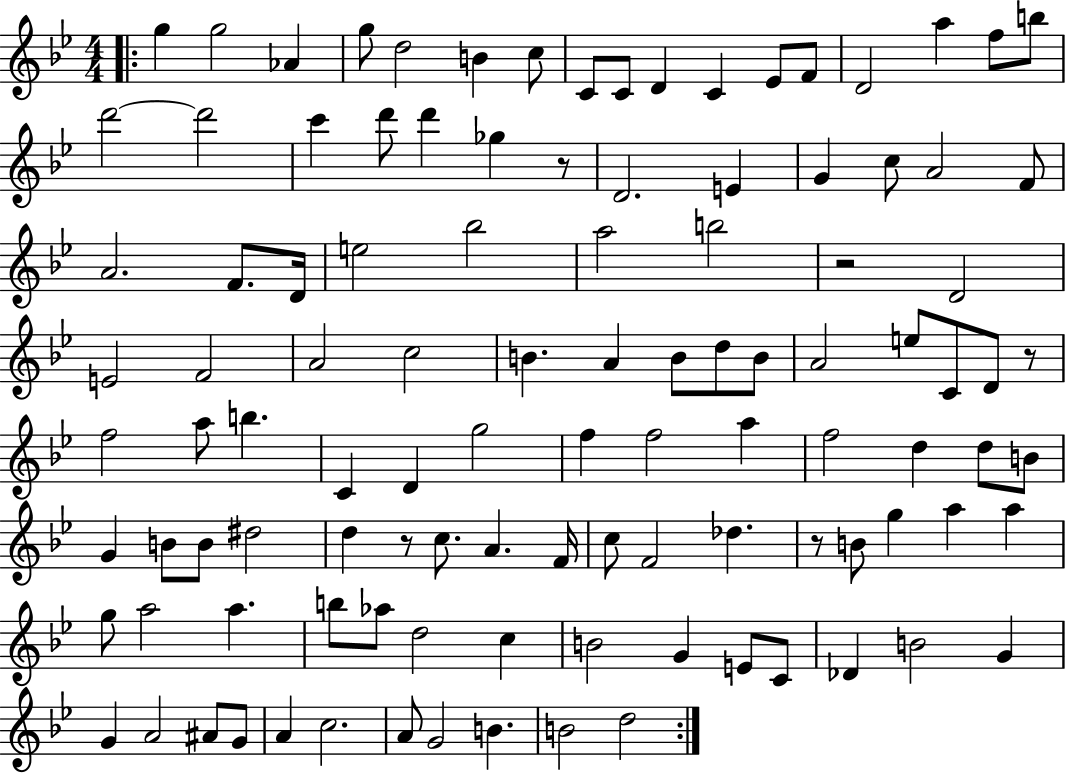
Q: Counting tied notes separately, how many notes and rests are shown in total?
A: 108